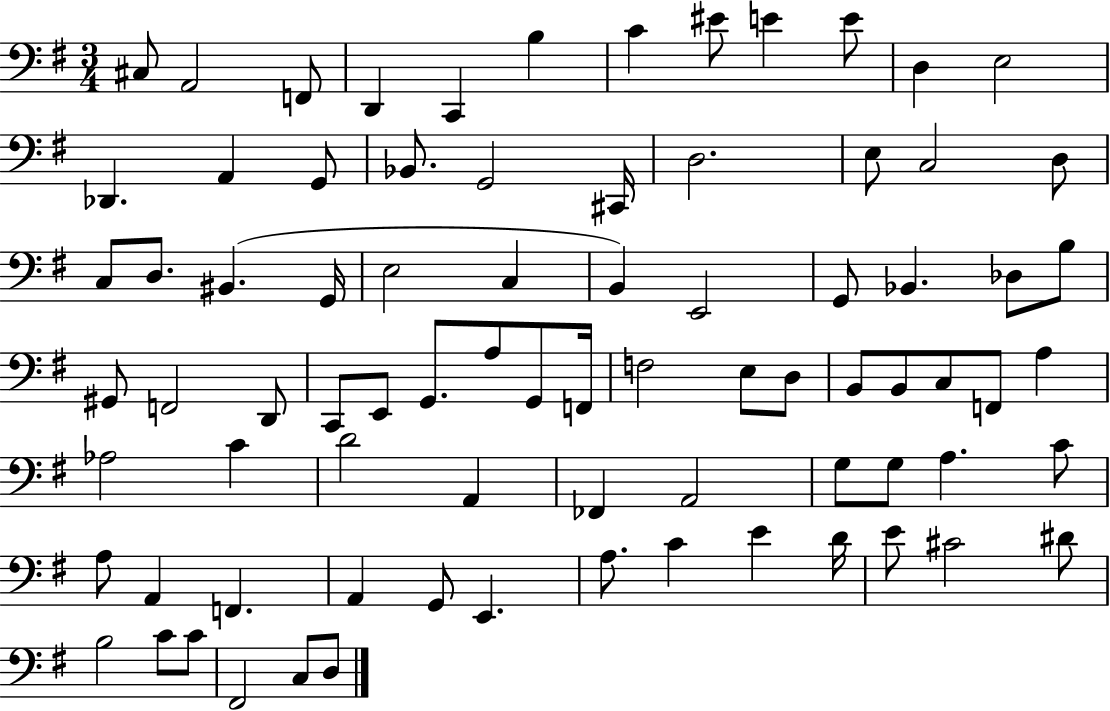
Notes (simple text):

C#3/e A2/h F2/e D2/q C2/q B3/q C4/q E#4/e E4/q E4/e D3/q E3/h Db2/q. A2/q G2/e Bb2/e. G2/h C#2/s D3/h. E3/e C3/h D3/e C3/e D3/e. B#2/q. G2/s E3/h C3/q B2/q E2/h G2/e Bb2/q. Db3/e B3/e G#2/e F2/h D2/e C2/e E2/e G2/e. A3/e G2/e F2/s F3/h E3/e D3/e B2/e B2/e C3/e F2/e A3/q Ab3/h C4/q D4/h A2/q Fb2/q A2/h G3/e G3/e A3/q. C4/e A3/e A2/q F2/q. A2/q G2/e E2/q. A3/e. C4/q E4/q D4/s E4/e C#4/h D#4/e B3/h C4/e C4/e F#2/h C3/e D3/e